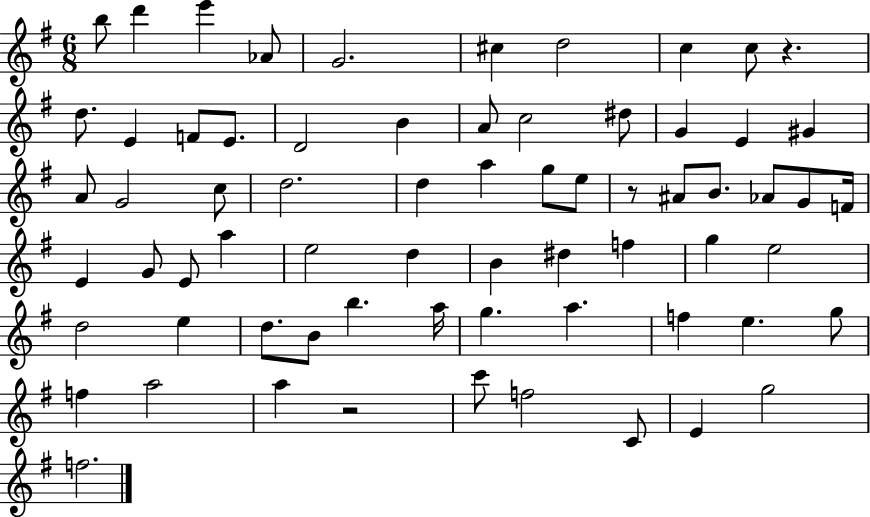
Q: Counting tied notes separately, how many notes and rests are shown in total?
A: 68